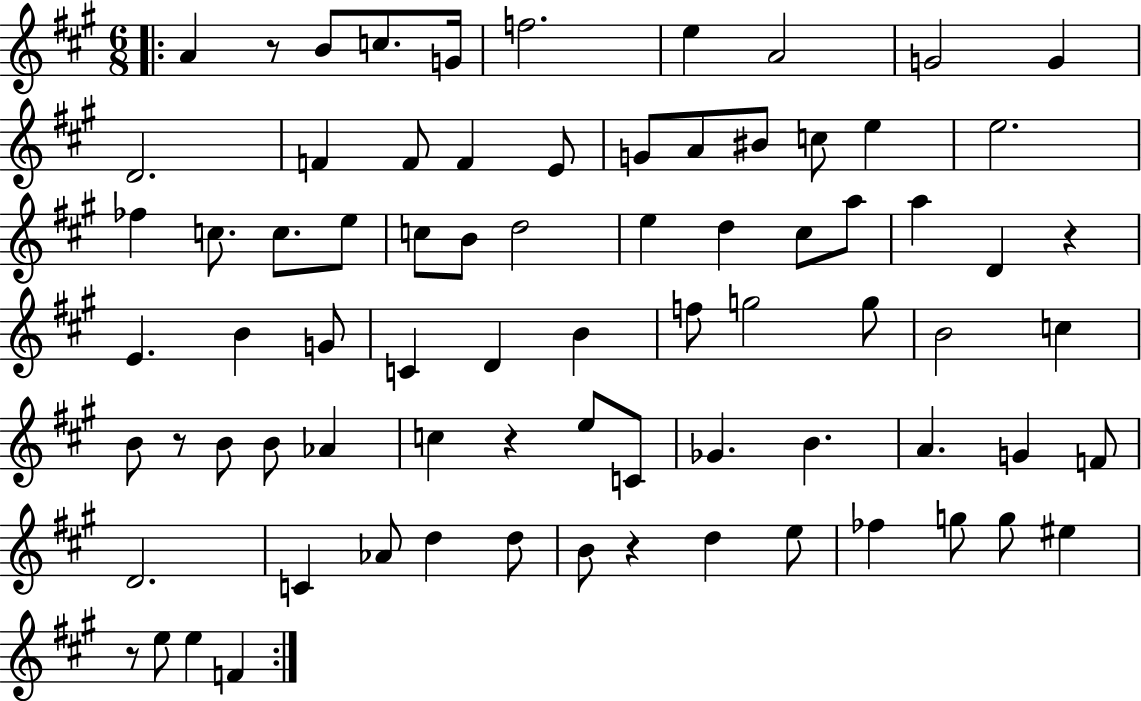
{
  \clef treble
  \numericTimeSignature
  \time 6/8
  \key a \major
  \repeat volta 2 { \bar ".|:" a'4 r8 b'8 c''8. g'16 | f''2. | e''4 a'2 | g'2 g'4 | \break d'2. | f'4 f'8 f'4 e'8 | g'8 a'8 bis'8 c''8 e''4 | e''2. | \break fes''4 c''8. c''8. e''8 | c''8 b'8 d''2 | e''4 d''4 cis''8 a''8 | a''4 d'4 r4 | \break e'4. b'4 g'8 | c'4 d'4 b'4 | f''8 g''2 g''8 | b'2 c''4 | \break b'8 r8 b'8 b'8 aes'4 | c''4 r4 e''8 c'8 | ges'4. b'4. | a'4. g'4 f'8 | \break d'2. | c'4 aes'8 d''4 d''8 | b'8 r4 d''4 e''8 | fes''4 g''8 g''8 eis''4 | \break r8 e''8 e''4 f'4 | }
}